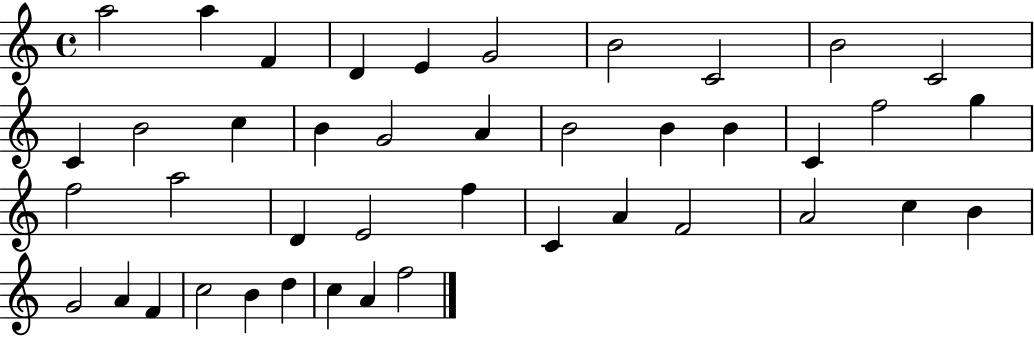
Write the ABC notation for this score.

X:1
T:
M:C
L:1/8
K:C
a4 a2 F2 | D2 E2 G4 | B4 C4 | B4 C4 |
C2 B4 c2 | B2 G4 A2 | B4 B2 B2 | C2 f4 g2 |
f4 a4 | D2 E4 f2 | C2 A2 F4 | A4 c2 B2 |
G4 A2 F2 | c4 B2 d2 | c2 A2 f4 |]